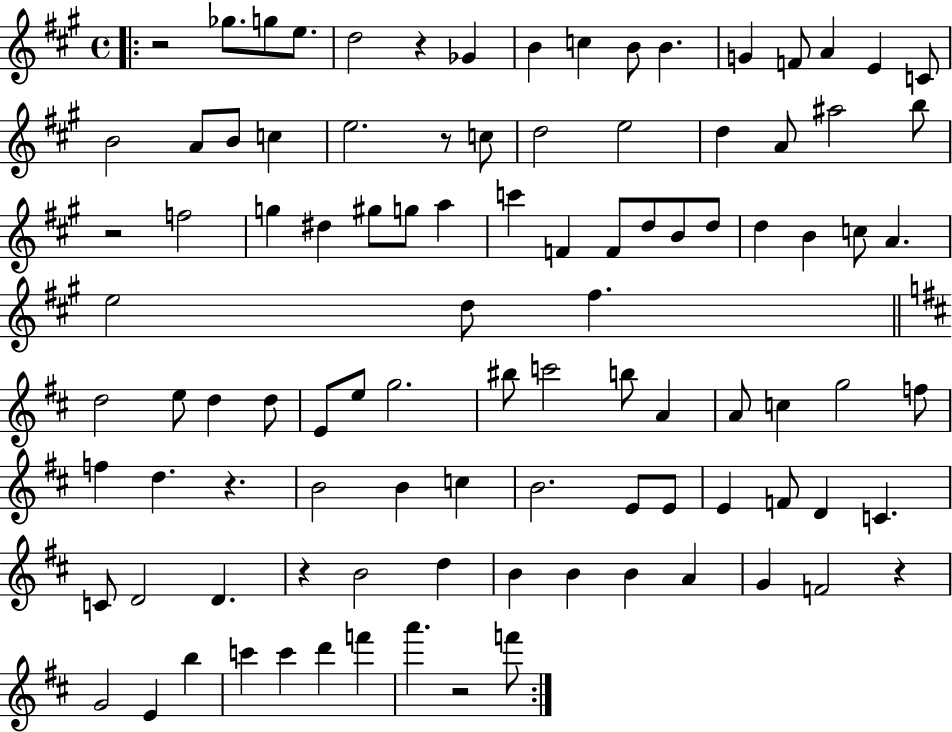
X:1
T:
M:C
L:1/8
K:A
|: z4 _g3/2 =g e3/2 | d4 z2 _G2 | B2 =c2 B B3 | =G2 =F A2 E2 =C |
B4 A B =c2 | e6 z =c | d4 e4 | d2 A ^a4 b |
z4 =f4 | =g2 ^d2 ^g =g a2 | =c'2 =F2 =F d B d | d2 B2 =c A3 |
e4 d f3 ||
K:D
d4 e d2 d | E e g6 | ^b =c'4 =b A2 | A =c2 g4 =f |
=f2 d3 z3 | B4 B2 =c2 | B6 E E | E2 =F D2 =C3 |
=C D4 D3 | z2 B4 d2 | B2 B2 B2 A2 | G2 =F4 z2 |
G4 E2 b2 | =c'2 =c'2 d'2 =f'2 | a'3 z4 =f' :|